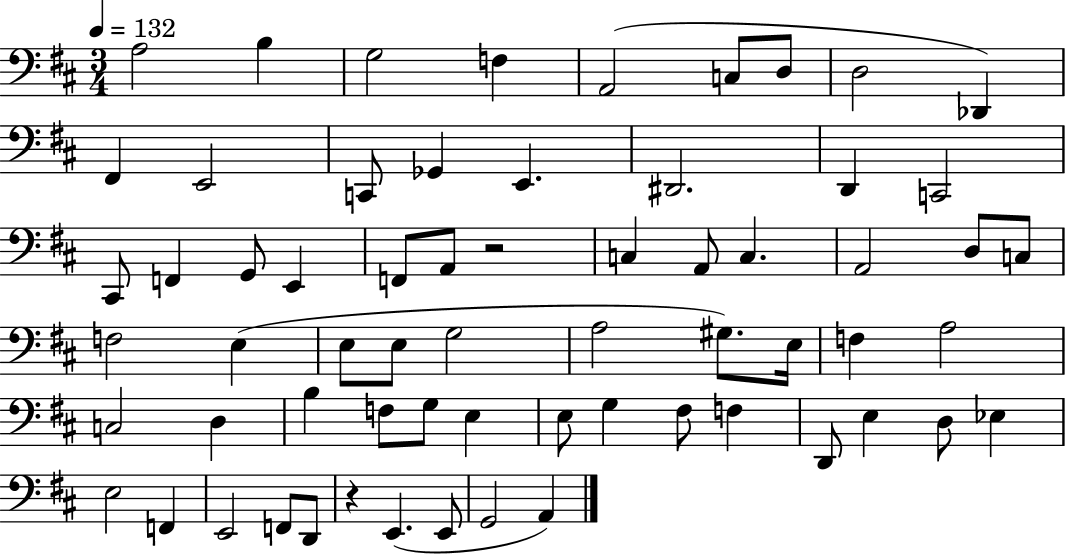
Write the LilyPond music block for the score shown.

{
  \clef bass
  \numericTimeSignature
  \time 3/4
  \key d \major
  \tempo 4 = 132
  a2 b4 | g2 f4 | a,2( c8 d8 | d2 des,4) | \break fis,4 e,2 | c,8 ges,4 e,4. | dis,2. | d,4 c,2 | \break cis,8 f,4 g,8 e,4 | f,8 a,8 r2 | c4 a,8 c4. | a,2 d8 c8 | \break f2 e4( | e8 e8 g2 | a2 gis8.) e16 | f4 a2 | \break c2 d4 | b4 f8 g8 e4 | e8 g4 fis8 f4 | d,8 e4 d8 ees4 | \break e2 f,4 | e,2 f,8 d,8 | r4 e,4.( e,8 | g,2 a,4) | \break \bar "|."
}